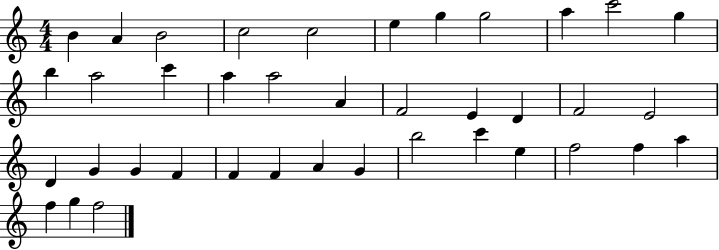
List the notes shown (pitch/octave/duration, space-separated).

B4/q A4/q B4/h C5/h C5/h E5/q G5/q G5/h A5/q C6/h G5/q B5/q A5/h C6/q A5/q A5/h A4/q F4/h E4/q D4/q F4/h E4/h D4/q G4/q G4/q F4/q F4/q F4/q A4/q G4/q B5/h C6/q E5/q F5/h F5/q A5/q F5/q G5/q F5/h